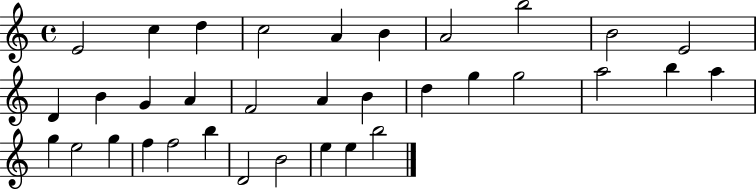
X:1
T:
M:C
L:1/8
K:C
E4 c2 d2 | c4 A2 B2 | A4 b4 | B4 E4 |
D2 B2 G2 A2 | F4 A2 B2 | d2 g2 g4 | a4 b2 a2 |
g2 e4 g2 | f2 f4 b2 | D4 B4 | e2 e2 b4 |]